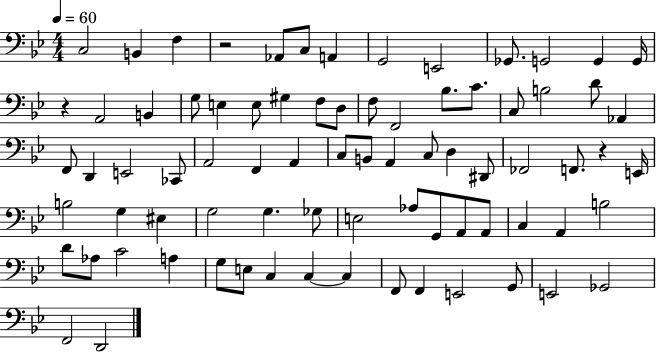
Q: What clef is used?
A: bass